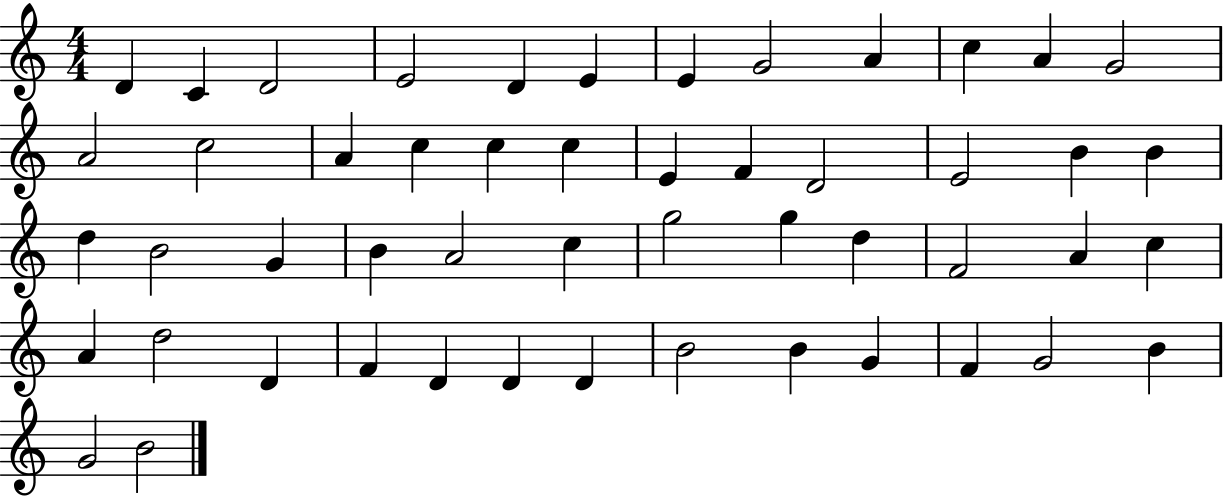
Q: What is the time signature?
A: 4/4